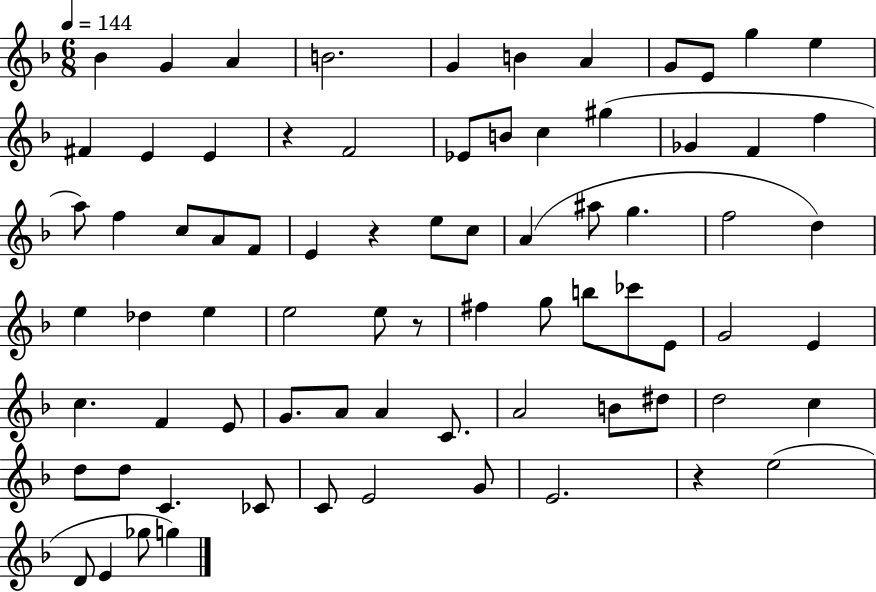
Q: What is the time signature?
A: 6/8